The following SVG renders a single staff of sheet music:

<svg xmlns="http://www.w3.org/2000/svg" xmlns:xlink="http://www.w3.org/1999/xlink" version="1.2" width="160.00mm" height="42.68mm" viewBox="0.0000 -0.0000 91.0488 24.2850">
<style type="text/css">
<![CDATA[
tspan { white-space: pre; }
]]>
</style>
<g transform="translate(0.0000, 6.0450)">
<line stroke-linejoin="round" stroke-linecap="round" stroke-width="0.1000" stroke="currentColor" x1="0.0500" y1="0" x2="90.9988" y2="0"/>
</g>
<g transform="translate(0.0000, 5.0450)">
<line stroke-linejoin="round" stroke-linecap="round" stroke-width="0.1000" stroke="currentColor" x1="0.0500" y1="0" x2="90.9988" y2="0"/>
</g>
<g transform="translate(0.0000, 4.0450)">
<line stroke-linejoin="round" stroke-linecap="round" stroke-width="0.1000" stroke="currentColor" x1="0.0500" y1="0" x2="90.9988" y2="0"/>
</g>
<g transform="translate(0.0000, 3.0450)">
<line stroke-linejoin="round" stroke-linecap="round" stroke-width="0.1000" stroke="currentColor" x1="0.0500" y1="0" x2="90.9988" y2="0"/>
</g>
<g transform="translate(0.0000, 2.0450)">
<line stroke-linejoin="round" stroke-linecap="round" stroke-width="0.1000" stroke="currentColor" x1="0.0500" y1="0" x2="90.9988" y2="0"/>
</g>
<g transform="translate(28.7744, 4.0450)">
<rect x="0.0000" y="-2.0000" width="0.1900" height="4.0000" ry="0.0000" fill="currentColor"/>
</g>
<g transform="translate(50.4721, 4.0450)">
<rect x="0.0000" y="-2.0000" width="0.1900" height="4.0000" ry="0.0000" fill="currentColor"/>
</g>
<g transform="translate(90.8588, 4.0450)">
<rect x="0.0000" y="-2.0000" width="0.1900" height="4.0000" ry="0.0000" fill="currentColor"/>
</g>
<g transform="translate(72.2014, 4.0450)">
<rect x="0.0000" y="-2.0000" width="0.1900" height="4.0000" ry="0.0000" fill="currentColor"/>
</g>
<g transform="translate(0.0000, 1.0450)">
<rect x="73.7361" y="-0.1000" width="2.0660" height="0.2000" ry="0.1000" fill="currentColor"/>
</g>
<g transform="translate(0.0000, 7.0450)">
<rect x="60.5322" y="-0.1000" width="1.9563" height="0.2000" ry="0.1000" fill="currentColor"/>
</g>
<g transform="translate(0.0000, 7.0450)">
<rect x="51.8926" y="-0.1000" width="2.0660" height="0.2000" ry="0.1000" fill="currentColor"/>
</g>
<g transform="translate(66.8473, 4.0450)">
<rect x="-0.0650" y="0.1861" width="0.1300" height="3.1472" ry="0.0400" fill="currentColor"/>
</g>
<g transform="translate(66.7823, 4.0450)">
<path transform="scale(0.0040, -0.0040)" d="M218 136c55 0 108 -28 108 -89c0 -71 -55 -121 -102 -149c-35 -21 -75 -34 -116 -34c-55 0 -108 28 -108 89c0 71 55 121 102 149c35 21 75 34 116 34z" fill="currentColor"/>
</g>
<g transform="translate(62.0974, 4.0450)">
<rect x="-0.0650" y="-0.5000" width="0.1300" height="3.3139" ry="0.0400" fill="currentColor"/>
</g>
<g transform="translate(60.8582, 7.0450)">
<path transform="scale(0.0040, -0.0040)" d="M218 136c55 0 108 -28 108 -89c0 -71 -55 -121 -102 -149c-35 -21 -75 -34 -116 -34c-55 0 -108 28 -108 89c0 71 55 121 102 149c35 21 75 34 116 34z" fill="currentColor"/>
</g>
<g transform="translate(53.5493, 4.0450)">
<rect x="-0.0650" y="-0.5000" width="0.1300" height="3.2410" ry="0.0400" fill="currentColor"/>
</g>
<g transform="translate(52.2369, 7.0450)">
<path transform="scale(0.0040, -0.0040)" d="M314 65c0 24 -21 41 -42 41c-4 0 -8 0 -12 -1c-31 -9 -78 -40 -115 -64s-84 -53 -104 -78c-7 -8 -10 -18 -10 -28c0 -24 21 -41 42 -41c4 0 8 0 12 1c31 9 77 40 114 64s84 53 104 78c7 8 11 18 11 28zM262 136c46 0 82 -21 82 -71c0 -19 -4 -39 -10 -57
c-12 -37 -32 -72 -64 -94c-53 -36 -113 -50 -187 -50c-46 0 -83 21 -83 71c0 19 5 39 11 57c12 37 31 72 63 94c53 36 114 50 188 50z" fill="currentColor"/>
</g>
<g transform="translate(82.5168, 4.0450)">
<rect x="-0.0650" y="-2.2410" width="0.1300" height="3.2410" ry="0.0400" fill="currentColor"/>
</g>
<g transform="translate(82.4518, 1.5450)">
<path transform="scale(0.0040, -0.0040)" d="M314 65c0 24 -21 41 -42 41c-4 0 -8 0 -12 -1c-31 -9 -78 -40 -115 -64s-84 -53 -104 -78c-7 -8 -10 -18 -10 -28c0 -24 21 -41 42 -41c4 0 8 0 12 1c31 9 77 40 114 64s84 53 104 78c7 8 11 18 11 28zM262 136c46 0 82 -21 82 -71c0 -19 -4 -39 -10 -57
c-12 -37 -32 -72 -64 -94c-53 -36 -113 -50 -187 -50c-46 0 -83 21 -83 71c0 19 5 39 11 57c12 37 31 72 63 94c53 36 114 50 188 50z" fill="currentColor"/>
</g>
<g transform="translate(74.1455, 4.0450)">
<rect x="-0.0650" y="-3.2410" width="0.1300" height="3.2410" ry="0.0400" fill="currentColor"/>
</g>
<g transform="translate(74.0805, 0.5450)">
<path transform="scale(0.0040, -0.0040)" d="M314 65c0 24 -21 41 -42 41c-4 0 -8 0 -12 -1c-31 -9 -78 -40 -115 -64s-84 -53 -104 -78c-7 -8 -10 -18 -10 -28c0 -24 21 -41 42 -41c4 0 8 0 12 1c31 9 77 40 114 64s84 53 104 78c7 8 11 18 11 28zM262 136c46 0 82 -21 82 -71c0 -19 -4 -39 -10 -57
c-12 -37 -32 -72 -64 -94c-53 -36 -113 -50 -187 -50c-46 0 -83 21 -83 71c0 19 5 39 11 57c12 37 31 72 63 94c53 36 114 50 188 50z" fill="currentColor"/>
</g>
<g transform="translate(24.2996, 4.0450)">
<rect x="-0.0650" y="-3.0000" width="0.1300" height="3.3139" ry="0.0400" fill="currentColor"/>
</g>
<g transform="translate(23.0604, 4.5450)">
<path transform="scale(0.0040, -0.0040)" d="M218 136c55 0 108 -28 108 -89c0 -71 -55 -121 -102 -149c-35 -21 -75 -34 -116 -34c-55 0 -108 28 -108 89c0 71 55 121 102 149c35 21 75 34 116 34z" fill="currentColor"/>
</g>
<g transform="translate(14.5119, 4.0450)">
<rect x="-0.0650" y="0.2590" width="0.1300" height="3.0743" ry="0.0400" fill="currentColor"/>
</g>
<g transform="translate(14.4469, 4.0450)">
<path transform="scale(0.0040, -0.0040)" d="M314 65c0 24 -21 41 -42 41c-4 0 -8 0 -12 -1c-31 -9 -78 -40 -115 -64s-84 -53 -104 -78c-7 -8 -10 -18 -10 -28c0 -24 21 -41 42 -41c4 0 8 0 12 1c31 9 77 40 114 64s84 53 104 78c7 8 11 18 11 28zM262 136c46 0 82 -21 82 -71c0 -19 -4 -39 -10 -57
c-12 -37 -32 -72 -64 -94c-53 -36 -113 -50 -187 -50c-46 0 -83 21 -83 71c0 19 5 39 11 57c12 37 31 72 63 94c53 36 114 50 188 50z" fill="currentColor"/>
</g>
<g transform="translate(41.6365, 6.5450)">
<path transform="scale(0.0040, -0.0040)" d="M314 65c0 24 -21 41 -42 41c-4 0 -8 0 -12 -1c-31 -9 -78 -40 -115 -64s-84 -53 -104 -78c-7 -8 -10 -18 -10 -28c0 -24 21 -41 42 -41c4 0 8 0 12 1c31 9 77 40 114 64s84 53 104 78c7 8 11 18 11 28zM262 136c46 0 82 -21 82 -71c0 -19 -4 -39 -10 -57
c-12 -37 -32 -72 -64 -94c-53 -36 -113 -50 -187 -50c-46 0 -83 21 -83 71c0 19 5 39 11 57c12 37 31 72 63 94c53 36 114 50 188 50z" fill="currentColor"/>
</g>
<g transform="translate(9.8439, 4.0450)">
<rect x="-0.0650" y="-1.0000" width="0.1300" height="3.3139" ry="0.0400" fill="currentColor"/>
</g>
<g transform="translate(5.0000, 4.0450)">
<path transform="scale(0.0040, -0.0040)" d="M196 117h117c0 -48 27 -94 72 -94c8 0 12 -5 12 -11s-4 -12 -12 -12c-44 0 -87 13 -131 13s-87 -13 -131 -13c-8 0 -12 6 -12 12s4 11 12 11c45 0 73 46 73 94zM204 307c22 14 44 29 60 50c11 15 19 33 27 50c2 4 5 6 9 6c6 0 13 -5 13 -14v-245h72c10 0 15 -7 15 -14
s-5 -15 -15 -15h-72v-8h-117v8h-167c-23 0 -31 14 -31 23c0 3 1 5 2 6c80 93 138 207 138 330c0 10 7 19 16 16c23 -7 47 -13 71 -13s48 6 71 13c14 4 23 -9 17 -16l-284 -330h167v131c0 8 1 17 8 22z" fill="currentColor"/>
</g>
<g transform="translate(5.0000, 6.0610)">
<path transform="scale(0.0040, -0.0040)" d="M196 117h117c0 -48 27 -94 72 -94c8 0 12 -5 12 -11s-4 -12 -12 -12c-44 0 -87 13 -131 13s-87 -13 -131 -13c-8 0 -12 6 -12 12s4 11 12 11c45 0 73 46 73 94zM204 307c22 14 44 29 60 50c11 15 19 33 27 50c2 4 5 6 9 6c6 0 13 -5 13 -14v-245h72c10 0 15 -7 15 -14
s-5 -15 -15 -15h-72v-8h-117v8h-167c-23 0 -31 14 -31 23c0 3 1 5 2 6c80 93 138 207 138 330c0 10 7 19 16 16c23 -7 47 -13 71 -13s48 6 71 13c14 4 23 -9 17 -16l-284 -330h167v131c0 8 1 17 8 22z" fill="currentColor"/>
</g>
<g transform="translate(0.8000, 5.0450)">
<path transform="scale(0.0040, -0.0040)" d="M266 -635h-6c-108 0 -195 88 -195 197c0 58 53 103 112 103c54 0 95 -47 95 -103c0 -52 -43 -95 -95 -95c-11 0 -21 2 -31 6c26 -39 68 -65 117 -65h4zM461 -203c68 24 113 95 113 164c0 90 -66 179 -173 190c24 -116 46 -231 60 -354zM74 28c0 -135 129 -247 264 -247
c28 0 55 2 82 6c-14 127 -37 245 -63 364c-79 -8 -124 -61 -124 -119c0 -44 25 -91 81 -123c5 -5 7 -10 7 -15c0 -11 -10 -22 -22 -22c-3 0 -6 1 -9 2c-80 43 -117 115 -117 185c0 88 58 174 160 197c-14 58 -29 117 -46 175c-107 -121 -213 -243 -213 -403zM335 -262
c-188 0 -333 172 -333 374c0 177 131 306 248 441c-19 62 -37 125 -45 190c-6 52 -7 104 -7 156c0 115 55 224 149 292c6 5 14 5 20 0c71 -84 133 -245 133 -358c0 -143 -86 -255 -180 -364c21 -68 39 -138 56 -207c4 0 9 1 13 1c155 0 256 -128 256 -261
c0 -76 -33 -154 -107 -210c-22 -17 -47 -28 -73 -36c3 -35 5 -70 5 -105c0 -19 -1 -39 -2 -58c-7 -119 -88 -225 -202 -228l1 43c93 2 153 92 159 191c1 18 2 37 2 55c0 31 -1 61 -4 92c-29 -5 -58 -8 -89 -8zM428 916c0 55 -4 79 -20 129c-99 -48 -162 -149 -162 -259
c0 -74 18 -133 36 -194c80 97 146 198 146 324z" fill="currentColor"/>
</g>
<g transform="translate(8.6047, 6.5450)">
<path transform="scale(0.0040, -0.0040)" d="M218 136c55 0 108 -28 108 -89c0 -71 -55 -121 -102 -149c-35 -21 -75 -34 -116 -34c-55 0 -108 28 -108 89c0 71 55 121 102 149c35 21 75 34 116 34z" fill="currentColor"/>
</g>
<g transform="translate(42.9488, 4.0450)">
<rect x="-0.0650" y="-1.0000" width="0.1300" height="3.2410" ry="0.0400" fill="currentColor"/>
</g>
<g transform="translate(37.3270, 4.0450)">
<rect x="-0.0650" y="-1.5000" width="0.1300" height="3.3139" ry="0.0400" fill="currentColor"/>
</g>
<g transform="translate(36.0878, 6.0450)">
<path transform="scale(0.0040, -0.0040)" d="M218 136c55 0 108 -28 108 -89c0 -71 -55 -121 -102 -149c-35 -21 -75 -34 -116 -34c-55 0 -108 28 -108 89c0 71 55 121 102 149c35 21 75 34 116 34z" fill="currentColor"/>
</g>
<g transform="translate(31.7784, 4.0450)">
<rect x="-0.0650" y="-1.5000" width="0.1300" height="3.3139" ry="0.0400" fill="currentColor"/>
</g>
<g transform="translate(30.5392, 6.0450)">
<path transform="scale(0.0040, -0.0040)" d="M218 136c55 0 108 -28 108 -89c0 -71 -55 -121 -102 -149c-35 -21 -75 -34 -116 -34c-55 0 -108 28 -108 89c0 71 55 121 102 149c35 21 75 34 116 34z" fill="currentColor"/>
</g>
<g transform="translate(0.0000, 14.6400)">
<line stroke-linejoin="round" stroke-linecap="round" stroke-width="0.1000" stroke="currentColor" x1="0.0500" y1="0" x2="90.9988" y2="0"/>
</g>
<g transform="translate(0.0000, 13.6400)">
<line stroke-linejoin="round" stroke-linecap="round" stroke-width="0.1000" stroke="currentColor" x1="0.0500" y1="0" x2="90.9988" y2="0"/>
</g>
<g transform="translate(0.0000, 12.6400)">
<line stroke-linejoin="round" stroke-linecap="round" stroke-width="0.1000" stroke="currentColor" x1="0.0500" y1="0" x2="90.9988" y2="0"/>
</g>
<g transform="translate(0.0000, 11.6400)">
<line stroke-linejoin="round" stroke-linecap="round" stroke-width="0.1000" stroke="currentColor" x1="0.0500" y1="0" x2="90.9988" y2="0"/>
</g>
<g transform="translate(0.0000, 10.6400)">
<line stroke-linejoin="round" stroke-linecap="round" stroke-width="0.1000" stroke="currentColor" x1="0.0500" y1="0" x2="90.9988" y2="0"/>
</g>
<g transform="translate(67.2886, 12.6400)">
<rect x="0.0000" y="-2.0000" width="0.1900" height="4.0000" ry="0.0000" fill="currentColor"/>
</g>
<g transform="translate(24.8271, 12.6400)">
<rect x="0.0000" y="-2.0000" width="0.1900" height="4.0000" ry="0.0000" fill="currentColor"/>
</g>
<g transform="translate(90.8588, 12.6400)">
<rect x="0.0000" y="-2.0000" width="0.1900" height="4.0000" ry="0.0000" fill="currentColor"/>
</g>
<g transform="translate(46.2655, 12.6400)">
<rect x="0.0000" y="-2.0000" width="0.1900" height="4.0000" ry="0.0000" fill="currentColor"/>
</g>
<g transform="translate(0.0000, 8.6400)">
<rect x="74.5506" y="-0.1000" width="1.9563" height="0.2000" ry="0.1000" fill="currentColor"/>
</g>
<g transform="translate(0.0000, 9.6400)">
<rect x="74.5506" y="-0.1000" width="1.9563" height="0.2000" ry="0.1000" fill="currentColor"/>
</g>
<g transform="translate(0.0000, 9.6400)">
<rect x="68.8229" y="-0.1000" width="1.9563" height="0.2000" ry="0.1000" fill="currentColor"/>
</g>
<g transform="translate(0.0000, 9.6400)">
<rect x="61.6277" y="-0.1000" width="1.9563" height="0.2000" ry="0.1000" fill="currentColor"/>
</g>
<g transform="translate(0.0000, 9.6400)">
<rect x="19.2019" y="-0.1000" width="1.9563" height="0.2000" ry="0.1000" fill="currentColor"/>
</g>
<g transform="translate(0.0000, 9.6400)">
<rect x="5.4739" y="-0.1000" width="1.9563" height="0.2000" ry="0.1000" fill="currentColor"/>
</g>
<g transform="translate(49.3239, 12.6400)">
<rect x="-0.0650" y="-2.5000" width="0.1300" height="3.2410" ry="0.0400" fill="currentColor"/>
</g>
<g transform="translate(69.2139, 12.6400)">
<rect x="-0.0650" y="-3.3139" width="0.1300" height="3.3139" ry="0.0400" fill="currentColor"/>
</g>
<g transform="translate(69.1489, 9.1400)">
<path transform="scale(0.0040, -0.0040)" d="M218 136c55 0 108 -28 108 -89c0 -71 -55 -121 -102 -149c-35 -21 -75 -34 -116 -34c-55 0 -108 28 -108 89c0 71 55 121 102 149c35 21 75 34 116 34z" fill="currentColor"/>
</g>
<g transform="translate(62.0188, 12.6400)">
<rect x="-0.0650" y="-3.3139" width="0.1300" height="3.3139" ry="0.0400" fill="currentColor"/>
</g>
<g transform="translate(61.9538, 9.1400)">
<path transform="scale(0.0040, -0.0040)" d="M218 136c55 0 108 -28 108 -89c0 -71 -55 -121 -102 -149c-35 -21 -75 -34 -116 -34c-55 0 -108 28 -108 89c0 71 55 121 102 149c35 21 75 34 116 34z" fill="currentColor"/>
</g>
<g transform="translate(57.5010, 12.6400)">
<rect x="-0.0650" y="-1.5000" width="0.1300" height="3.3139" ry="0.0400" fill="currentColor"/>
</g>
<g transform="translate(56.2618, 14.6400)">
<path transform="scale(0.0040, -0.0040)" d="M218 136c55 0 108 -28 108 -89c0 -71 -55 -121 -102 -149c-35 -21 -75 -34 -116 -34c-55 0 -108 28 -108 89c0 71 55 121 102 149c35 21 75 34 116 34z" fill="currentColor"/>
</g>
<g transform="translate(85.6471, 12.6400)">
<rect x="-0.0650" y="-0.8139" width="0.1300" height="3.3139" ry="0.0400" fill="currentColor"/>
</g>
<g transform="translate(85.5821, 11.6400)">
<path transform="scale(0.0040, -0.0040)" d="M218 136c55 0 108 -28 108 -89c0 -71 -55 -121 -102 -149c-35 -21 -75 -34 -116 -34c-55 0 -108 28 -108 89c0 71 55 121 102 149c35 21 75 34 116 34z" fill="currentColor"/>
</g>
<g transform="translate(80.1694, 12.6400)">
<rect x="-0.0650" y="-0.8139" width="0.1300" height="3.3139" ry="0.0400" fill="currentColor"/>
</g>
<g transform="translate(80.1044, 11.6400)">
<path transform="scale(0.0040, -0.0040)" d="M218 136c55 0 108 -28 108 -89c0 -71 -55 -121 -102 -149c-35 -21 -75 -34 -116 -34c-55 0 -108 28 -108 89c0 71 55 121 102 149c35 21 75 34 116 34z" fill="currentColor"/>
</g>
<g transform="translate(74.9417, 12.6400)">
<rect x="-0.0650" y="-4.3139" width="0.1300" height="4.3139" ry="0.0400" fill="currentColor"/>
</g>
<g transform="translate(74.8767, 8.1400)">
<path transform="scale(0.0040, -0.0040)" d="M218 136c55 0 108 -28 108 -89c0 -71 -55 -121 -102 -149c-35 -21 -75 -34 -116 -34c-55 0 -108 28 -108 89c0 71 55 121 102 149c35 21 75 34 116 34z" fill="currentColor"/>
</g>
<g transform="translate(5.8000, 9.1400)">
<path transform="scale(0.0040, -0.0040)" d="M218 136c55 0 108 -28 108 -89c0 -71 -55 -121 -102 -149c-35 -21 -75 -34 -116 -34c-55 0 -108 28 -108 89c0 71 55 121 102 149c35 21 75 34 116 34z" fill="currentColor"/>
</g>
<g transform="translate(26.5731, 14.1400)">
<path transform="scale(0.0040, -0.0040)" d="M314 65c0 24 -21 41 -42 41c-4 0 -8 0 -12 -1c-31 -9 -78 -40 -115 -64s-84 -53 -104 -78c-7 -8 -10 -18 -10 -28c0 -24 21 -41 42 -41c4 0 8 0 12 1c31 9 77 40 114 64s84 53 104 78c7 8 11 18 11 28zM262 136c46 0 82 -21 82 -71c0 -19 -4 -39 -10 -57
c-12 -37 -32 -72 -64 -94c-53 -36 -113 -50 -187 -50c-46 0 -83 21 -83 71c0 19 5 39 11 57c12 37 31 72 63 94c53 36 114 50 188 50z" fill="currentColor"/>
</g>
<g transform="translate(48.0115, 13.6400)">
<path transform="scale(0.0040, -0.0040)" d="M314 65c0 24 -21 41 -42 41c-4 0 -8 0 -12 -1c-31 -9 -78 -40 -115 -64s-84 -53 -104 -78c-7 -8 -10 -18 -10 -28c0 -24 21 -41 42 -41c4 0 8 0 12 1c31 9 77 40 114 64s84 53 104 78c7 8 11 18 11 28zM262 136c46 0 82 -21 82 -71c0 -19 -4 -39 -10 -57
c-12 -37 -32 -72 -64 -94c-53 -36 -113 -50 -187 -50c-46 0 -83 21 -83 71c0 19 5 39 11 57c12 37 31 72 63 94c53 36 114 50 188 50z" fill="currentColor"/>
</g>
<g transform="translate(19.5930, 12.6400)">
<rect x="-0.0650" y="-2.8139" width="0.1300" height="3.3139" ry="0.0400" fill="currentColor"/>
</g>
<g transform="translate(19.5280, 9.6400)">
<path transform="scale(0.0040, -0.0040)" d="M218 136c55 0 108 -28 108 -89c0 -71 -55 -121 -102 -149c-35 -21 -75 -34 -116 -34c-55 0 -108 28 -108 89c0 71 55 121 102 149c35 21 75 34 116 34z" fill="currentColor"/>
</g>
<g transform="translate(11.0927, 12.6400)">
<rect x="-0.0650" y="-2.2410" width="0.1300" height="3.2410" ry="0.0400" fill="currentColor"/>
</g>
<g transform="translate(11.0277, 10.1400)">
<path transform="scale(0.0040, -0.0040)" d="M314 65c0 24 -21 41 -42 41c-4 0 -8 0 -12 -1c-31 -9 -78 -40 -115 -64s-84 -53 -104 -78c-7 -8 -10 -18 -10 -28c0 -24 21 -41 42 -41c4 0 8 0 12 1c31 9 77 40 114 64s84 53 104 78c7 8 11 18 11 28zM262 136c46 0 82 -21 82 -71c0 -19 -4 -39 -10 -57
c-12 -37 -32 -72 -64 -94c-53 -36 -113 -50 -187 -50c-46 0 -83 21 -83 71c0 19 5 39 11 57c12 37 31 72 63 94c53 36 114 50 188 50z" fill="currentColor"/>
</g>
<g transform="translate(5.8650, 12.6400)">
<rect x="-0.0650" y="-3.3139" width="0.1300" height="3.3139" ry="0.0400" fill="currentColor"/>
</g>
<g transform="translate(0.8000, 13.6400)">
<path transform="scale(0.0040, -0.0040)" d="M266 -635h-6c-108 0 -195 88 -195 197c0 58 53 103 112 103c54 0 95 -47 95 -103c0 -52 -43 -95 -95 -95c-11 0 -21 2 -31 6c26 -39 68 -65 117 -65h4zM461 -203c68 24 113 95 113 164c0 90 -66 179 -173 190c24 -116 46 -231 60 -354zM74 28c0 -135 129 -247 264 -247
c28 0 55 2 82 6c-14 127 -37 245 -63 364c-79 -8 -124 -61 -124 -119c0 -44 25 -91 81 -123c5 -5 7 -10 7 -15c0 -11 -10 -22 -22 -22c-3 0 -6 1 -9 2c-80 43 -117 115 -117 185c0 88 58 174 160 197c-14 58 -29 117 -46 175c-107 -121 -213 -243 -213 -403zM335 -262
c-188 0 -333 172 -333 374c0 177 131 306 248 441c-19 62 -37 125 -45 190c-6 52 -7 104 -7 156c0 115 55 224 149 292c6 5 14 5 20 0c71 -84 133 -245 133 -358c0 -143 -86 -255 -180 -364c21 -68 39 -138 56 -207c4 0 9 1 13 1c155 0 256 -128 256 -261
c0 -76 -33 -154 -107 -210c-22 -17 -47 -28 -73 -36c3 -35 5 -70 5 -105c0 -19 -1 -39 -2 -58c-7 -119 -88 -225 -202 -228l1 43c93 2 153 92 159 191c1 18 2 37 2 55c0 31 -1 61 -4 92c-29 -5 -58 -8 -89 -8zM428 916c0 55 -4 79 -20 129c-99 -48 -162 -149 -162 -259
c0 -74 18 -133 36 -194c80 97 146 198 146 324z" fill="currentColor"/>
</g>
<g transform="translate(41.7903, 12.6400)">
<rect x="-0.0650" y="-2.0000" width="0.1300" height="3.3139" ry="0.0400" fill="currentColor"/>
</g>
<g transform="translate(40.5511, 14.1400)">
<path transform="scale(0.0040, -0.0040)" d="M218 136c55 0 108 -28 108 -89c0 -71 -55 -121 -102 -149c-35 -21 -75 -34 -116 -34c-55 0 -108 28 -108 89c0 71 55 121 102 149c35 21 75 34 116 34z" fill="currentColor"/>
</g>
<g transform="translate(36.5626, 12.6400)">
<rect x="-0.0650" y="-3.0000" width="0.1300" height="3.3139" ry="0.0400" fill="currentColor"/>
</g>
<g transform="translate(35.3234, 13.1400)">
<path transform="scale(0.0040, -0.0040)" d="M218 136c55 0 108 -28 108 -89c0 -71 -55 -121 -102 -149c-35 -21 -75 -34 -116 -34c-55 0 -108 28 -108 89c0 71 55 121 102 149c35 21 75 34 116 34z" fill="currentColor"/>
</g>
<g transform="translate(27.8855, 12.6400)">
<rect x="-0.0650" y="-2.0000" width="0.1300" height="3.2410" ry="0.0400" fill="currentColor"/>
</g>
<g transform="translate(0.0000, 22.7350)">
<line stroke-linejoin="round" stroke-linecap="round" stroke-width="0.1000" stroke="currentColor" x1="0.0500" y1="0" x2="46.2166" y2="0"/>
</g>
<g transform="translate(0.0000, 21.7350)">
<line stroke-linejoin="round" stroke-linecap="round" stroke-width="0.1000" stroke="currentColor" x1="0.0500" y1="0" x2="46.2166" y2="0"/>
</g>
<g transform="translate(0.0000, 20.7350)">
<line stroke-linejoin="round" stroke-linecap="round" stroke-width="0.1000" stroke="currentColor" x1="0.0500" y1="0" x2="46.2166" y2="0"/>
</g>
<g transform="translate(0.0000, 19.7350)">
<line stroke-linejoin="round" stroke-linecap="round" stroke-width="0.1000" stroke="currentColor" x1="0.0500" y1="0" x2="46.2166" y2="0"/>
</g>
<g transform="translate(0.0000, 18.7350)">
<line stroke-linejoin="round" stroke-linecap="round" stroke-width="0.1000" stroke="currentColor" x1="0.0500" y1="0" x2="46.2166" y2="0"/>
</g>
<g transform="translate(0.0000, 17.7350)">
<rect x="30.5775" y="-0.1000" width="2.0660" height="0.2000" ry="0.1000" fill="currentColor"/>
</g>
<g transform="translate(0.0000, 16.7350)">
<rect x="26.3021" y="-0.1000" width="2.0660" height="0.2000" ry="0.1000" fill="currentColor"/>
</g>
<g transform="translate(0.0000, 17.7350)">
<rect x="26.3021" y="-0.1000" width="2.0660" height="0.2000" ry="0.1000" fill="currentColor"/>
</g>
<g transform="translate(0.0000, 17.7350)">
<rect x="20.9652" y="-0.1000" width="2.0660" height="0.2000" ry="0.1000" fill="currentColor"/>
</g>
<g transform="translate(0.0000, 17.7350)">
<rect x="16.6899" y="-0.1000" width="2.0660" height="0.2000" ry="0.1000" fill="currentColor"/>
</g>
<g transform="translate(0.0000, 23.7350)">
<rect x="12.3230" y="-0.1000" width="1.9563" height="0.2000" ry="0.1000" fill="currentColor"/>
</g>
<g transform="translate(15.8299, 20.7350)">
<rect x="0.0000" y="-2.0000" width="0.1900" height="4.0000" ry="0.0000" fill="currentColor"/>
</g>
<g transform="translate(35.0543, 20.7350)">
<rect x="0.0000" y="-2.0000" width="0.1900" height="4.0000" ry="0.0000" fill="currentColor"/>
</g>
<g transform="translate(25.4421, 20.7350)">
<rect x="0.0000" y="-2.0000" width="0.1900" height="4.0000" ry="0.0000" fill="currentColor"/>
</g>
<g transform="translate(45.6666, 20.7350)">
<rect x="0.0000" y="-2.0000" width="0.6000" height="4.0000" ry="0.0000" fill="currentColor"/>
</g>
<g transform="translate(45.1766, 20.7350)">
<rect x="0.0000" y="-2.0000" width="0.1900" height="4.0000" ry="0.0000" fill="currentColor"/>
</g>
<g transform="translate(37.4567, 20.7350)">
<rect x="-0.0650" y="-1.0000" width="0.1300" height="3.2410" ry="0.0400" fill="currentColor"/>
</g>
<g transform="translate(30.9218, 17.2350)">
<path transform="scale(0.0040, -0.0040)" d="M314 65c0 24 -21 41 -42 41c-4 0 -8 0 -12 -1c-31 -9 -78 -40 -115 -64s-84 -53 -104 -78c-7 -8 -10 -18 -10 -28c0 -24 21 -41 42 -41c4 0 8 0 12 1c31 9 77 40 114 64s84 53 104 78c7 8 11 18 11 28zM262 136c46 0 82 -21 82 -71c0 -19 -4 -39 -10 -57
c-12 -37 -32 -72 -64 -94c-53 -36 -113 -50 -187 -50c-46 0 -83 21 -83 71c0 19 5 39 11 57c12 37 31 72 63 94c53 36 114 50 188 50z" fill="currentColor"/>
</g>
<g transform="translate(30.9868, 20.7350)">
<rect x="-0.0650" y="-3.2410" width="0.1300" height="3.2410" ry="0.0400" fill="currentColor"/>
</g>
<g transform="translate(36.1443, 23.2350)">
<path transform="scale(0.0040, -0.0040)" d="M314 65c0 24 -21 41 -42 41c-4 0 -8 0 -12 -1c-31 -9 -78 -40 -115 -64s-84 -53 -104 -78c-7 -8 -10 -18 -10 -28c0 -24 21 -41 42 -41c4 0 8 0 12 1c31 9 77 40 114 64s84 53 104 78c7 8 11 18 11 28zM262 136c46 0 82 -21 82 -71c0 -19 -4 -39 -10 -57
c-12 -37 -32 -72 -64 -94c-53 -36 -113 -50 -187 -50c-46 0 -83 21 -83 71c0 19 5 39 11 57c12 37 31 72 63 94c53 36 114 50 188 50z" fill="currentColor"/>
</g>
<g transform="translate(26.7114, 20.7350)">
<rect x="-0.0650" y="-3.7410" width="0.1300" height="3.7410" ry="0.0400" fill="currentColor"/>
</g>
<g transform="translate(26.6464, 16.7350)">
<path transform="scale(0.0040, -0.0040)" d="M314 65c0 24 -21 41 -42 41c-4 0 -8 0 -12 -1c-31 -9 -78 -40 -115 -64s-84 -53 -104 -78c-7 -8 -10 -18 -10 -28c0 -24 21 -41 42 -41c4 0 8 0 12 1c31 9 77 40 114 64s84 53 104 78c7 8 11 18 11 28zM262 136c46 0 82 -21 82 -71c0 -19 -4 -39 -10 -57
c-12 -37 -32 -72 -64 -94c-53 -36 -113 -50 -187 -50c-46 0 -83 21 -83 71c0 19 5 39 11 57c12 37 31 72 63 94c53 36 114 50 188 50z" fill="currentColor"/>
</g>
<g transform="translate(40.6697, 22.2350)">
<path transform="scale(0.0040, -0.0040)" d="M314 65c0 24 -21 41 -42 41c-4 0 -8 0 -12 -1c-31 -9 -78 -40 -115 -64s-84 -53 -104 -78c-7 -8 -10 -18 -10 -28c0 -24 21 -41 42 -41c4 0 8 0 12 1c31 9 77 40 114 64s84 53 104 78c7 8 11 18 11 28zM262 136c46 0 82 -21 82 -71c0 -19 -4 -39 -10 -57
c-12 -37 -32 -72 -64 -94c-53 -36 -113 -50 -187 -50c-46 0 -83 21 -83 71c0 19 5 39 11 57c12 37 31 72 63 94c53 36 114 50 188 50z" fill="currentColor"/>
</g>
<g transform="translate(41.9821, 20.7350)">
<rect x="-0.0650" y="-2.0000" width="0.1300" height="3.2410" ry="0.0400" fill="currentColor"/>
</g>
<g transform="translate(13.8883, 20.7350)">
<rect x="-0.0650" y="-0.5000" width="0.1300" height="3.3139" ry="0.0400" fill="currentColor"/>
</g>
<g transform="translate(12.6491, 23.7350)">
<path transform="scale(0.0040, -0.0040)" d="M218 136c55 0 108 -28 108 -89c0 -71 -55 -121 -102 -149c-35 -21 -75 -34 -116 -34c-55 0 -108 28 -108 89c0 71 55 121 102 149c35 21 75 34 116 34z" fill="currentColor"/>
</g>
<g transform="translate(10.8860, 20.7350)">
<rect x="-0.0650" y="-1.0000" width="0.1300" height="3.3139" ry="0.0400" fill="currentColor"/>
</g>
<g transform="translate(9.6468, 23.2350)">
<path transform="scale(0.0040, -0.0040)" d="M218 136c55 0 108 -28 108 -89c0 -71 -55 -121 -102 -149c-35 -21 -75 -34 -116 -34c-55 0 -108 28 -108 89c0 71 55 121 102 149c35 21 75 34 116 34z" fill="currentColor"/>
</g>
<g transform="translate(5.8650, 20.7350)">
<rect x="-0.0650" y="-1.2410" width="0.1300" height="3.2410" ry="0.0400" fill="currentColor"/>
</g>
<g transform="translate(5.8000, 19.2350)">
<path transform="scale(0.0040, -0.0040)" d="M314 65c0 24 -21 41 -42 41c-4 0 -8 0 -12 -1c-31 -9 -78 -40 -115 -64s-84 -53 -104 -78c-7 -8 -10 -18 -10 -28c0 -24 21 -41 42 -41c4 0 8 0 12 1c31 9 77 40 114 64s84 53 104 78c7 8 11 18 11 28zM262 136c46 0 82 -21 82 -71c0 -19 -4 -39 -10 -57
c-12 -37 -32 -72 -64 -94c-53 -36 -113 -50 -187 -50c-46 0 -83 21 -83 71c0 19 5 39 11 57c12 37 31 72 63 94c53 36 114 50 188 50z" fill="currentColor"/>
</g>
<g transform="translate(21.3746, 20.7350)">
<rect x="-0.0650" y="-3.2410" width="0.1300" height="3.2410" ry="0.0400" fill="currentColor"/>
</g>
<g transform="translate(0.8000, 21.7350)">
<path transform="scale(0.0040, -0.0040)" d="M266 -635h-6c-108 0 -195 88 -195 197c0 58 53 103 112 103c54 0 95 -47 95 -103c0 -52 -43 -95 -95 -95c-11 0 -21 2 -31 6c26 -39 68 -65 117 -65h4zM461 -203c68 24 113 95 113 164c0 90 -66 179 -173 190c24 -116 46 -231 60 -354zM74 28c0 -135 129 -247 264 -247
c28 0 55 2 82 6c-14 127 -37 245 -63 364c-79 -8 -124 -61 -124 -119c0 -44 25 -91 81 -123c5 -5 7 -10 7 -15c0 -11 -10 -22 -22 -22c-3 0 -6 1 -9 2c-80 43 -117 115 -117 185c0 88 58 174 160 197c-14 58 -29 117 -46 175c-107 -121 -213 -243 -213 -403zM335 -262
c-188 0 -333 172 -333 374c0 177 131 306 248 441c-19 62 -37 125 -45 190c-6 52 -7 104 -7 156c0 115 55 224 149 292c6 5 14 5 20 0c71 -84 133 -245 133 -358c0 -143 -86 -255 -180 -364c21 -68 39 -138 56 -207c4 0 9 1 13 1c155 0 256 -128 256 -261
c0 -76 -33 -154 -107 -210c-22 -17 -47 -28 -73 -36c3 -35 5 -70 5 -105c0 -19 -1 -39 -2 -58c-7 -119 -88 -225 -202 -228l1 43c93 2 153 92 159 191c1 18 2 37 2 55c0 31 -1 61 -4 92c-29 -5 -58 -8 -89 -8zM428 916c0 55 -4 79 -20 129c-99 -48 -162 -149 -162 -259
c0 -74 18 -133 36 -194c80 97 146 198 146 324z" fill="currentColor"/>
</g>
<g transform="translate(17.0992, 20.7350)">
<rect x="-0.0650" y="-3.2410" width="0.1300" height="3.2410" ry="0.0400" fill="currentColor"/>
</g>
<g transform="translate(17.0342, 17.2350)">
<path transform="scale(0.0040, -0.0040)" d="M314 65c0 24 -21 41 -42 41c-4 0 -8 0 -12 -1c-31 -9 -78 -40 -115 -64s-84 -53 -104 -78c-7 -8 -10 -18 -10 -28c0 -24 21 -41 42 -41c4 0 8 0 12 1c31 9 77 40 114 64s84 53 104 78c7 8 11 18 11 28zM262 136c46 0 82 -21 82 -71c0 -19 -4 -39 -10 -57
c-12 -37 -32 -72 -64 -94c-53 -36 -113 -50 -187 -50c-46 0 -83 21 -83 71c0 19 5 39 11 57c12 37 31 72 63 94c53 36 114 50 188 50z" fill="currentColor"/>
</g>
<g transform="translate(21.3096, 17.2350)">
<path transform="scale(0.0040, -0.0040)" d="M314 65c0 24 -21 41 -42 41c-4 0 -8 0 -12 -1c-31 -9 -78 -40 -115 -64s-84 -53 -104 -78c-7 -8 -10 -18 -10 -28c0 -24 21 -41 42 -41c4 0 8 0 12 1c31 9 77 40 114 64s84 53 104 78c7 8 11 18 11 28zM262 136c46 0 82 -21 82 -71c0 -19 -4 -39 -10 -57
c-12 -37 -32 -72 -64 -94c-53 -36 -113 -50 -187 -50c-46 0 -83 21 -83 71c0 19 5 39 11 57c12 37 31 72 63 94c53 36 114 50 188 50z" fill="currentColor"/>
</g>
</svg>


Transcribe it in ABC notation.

X:1
T:
M:4/4
L:1/8
K:C
D2 B4 A2 | E2 E2 D4 | C4 C2 B2 | b4 g4 |
b2 g4 a2 | F4 A2 F2 | G4 E2 b2 | b2 d'2 d2 d2 |
e4 D2 C2 | b4 b4 | c'4 b4 | D4 F4 |]